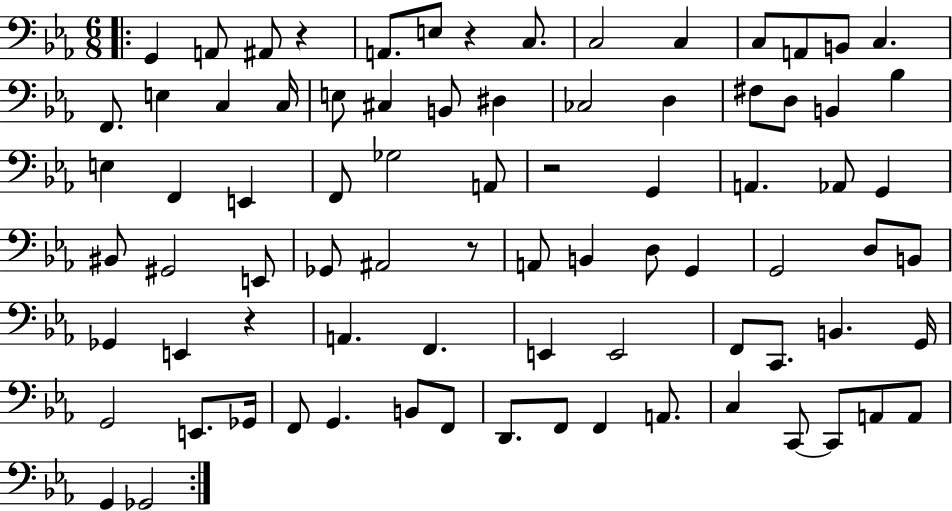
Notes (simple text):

G2/q A2/e A#2/e R/q A2/e. E3/e R/q C3/e. C3/h C3/q C3/e A2/e B2/e C3/q. F2/e. E3/q C3/q C3/s E3/e C#3/q B2/e D#3/q Cb3/h D3/q F#3/e D3/e B2/q Bb3/q E3/q F2/q E2/q F2/e Gb3/h A2/e R/h G2/q A2/q. Ab2/e G2/q B#2/e G#2/h E2/e Gb2/e A#2/h R/e A2/e B2/q D3/e G2/q G2/h D3/e B2/e Gb2/q E2/q R/q A2/q. F2/q. E2/q E2/h F2/e C2/e. B2/q. G2/s G2/h E2/e. Gb2/s F2/e G2/q. B2/e F2/e D2/e. F2/e F2/q A2/e. C3/q C2/e C2/e A2/e A2/e G2/q Gb2/h